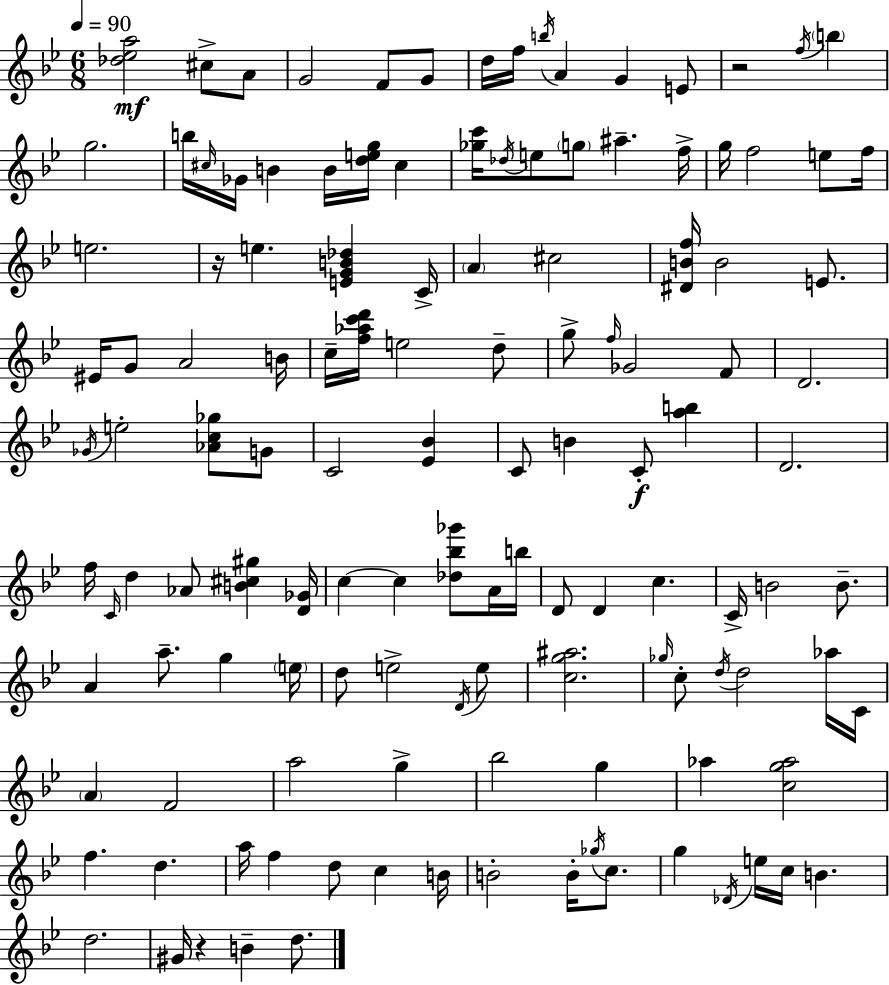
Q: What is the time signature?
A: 6/8